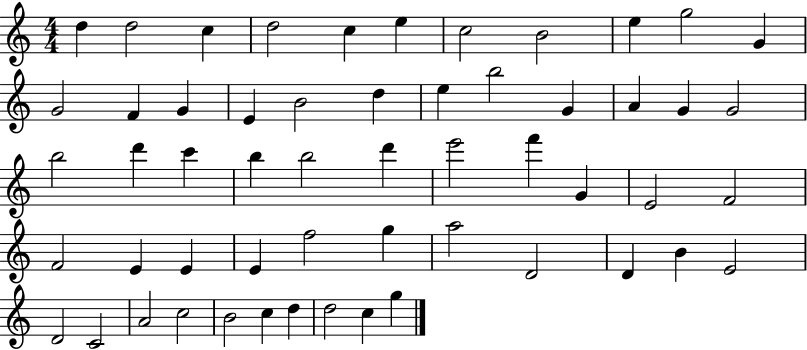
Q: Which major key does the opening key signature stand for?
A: C major